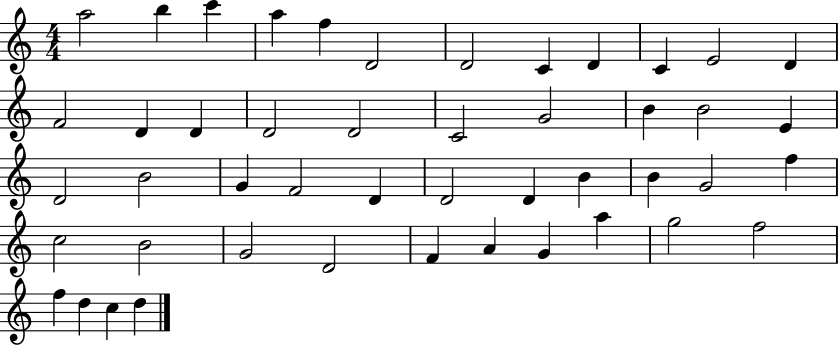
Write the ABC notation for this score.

X:1
T:
M:4/4
L:1/8
K:C
a4 b2 c'2 | a2 f2 D4 | D4 C2 D2 | C2 E4 D2 |
F4 D2 D2 | D4 D4 | C4 G4 | B2 B4 E2 |
D4 B4 | G2 F4 D2 | D4 D2 B2 | B2 G4 f2 |
c4 B4 | G4 D4 | F2 A2 G2 a2 | g4 f4 |
f2 d2 c2 d2 |]